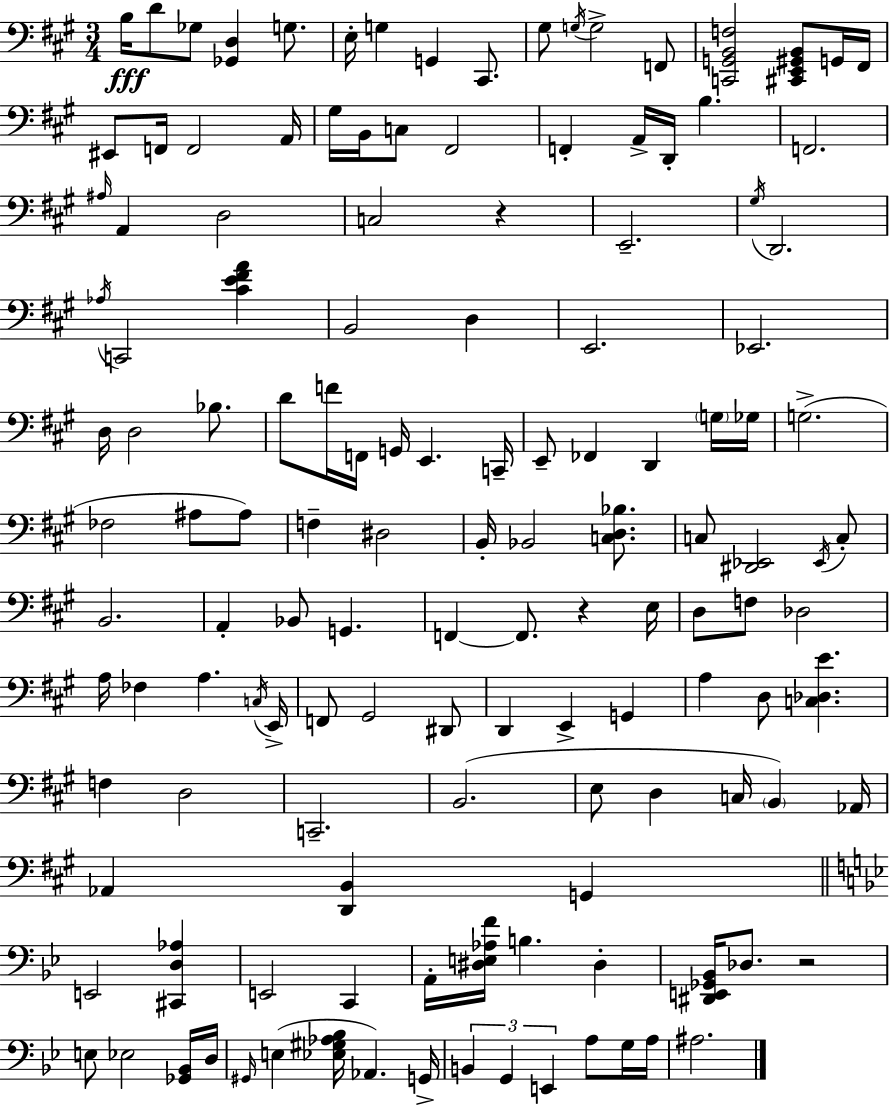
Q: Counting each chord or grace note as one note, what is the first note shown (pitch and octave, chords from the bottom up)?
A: B3